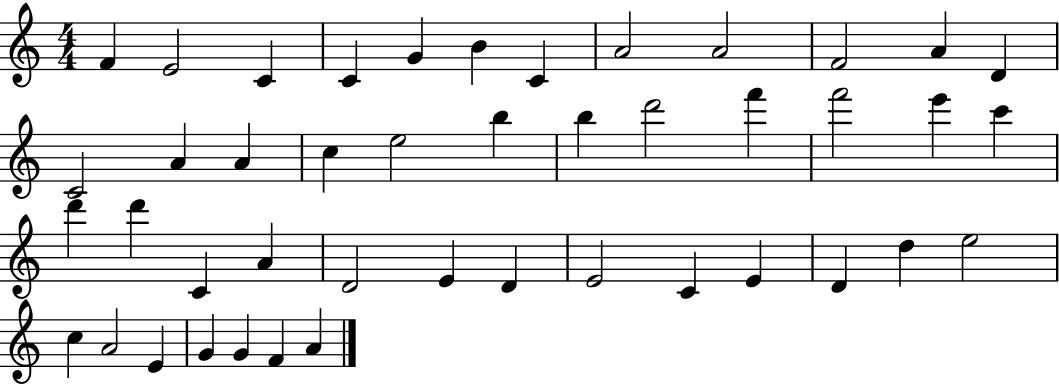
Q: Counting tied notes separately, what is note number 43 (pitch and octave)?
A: F4